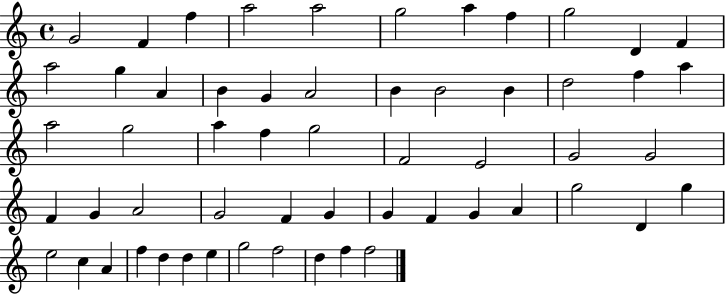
G4/h F4/q F5/q A5/h A5/h G5/h A5/q F5/q G5/h D4/q F4/q A5/h G5/q A4/q B4/q G4/q A4/h B4/q B4/h B4/q D5/h F5/q A5/q A5/h G5/h A5/q F5/q G5/h F4/h E4/h G4/h G4/h F4/q G4/q A4/h G4/h F4/q G4/q G4/q F4/q G4/q A4/q G5/h D4/q G5/q E5/h C5/q A4/q F5/q D5/q D5/q E5/q G5/h F5/h D5/q F5/q F5/h